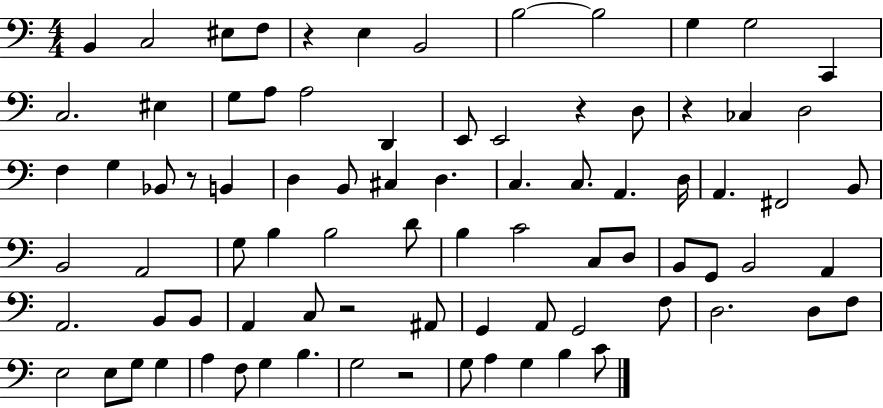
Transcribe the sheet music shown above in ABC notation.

X:1
T:
M:4/4
L:1/8
K:C clef=bass
B,,2 C,4 ^E, F, | z2 E,2 B,,4 | B,4- B,4 | G,2 G,4 C,,2 |
C,6 ^E,2 | G, A, A,4 D,,2 | E,, E,,4 z2 D, | z2 _C,2 D,4 |
F,2 G,2 _B,, z =B,,2 | D,2 B,, ^C,2 D,3 | C,3 C,3/2 A,,3 D,/2 | A,,3 ^F,,4 B,, |
B,,4 A,,4 | G, B,2 B,4 D | B,2 C4 C, D, | B,, G,, B,,4 A,,2 |
A,,6 B,, B,, | A,,2 C, z4 ^A,, | G,,2 A,, G,,4 F, | D,6 D, F, |
E,4 E, G, G,2 | A,2 F, G,2 B,3 | G,4 z4 | G, A,2 G,2 B,2 C |]